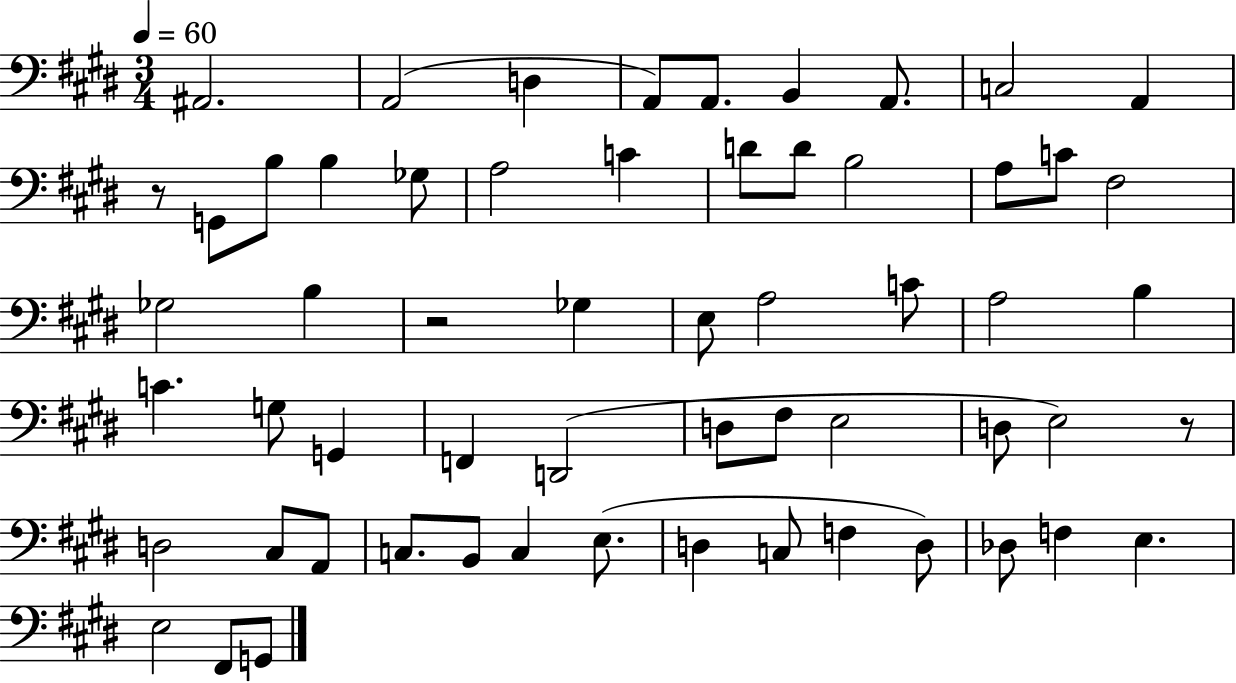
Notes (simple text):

A#2/h. A2/h D3/q A2/e A2/e. B2/q A2/e. C3/h A2/q R/e G2/e B3/e B3/q Gb3/e A3/h C4/q D4/e D4/e B3/h A3/e C4/e F#3/h Gb3/h B3/q R/h Gb3/q E3/e A3/h C4/e A3/h B3/q C4/q. G3/e G2/q F2/q D2/h D3/e F#3/e E3/h D3/e E3/h R/e D3/h C#3/e A2/e C3/e. B2/e C3/q E3/e. D3/q C3/e F3/q D3/e Db3/e F3/q E3/q. E3/h F#2/e G2/e